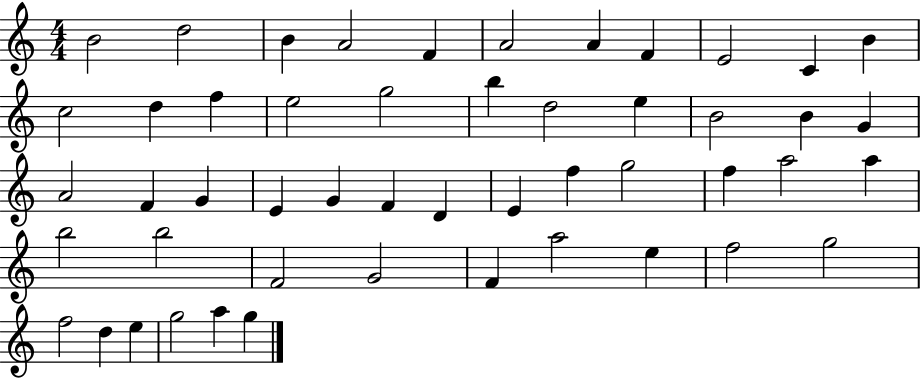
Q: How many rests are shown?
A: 0